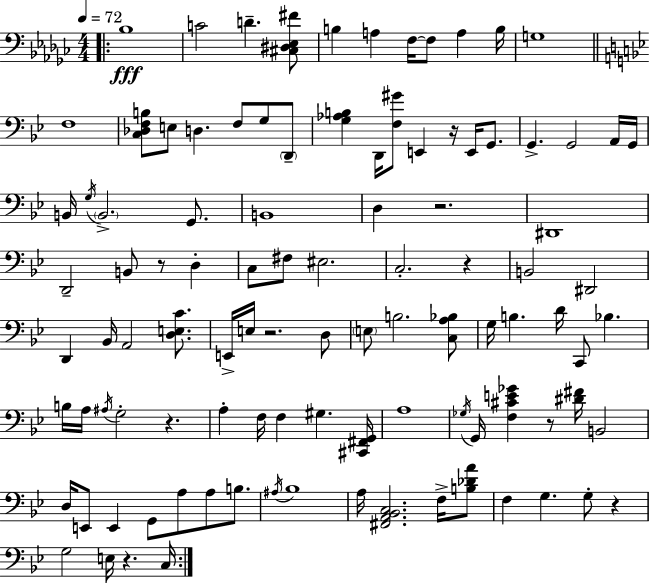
Bb3/w C4/h D4/q. [C#3,D#3,Eb3,F#4]/e B3/q A3/q F3/s F3/e A3/q B3/s G3/w F3/w [C3,Db3,F3,B3]/e E3/e D3/q. F3/e G3/e D2/e [G3,Ab3,B3]/q D2/s [F3,G#4]/e E2/q R/s E2/s G2/e. G2/q. G2/h A2/s G2/s B2/s {G3/s} B2/h. G2/e. B2/w D3/q R/h. D#2/w D2/h B2/e R/e D3/q C3/e F#3/e E#3/h. C3/h. R/q B2/h D#2/h D2/q Bb2/s A2/h [D3,E3,C4]/e. E2/s E3/s R/h. D3/e E3/e B3/h. [C3,A3,Bb3]/e G3/s B3/q. D4/s C2/e Bb3/q. B3/s A3/s {A#3/s} G3/h R/q. A3/q F3/s F3/q G#3/q. [C#2,F#2,G2]/s A3/w {Gb3/s} G2/s [F3,C#4,E4,Gb4]/q R/e [D#4,F#4]/s B2/h D3/s E2/e E2/q G2/e A3/e A3/e B3/e. {A#3/s} Bb3/w A3/s [F#2,A2,Bb2,C3]/h. F3/s [B3,Db4,A4]/e F3/q G3/q. G3/e R/q G3/h E3/s R/q. C3/s